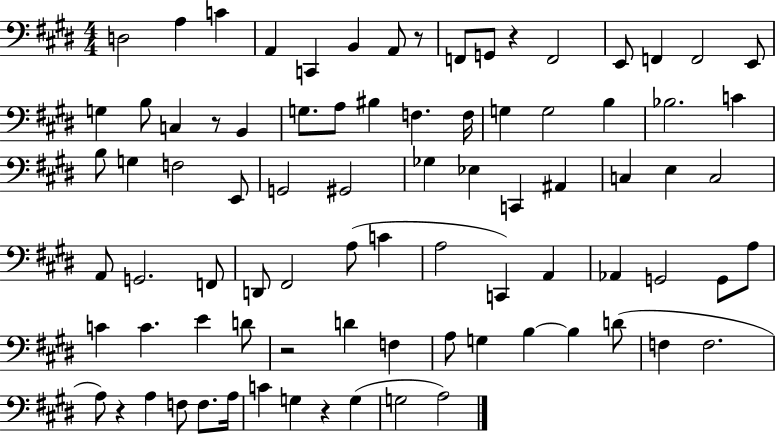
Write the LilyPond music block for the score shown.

{
  \clef bass
  \numericTimeSignature
  \time 4/4
  \key e \major
  d2 a4 c'4 | a,4 c,4 b,4 a,8 r8 | f,8 g,8 r4 f,2 | e,8 f,4 f,2 e,8 | \break g4 b8 c4 r8 b,4 | g8. a8 bis4 f4. f16 | g4 g2 b4 | bes2. c'4 | \break b8 g4 f2 e,8 | g,2 gis,2 | ges4 ees4 c,4 ais,4 | c4 e4 c2 | \break a,8 g,2. f,8 | d,8 fis,2 a8( c'4 | a2 c,4) a,4 | aes,4 g,2 g,8 a8 | \break c'4 c'4. e'4 d'8 | r2 d'4 f4 | a8 g4 b4~ b4 d'8( | f4 f2. | \break a8) r4 a4 f8 f8. a16 | c'4 g4 r4 g4( | g2 a2) | \bar "|."
}